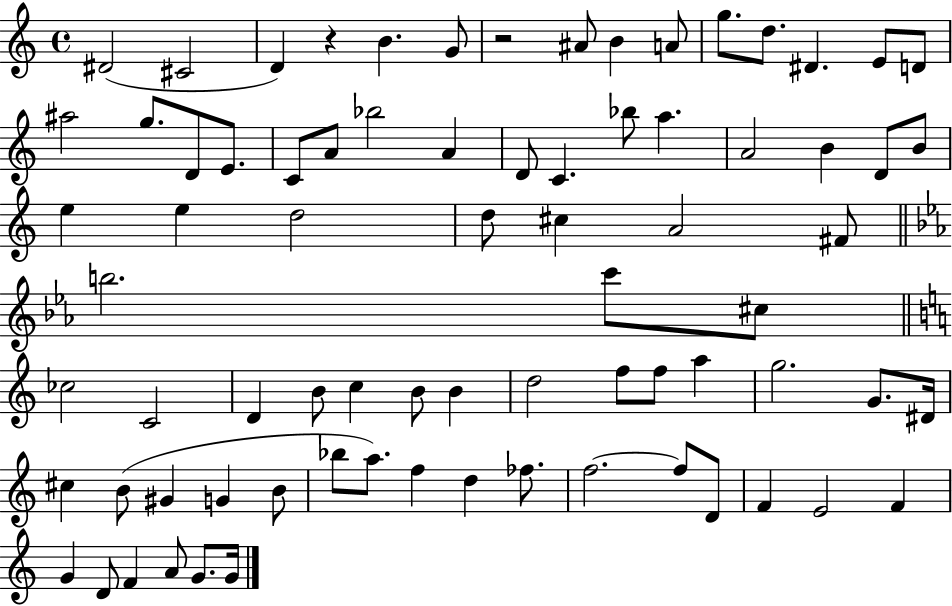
D#4/h C#4/h D4/q R/q B4/q. G4/e R/h A#4/e B4/q A4/e G5/e. D5/e. D#4/q. E4/e D4/e A#5/h G5/e. D4/e E4/e. C4/e A4/e Bb5/h A4/q D4/e C4/q. Bb5/e A5/q. A4/h B4/q D4/e B4/e E5/q E5/q D5/h D5/e C#5/q A4/h F#4/e B5/h. C6/e C#5/e Cb5/h C4/h D4/q B4/e C5/q B4/e B4/q D5/h F5/e F5/e A5/q G5/h. G4/e. D#4/s C#5/q B4/e G#4/q G4/q B4/e Bb5/e A5/e. F5/q D5/q Fb5/e. F5/h. F5/e D4/e F4/q E4/h F4/q G4/q D4/e F4/q A4/e G4/e. G4/s